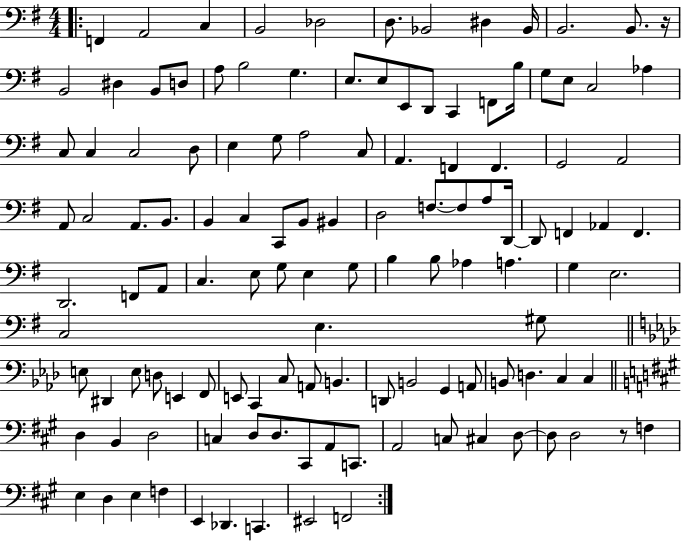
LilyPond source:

{
  \clef bass
  \numericTimeSignature
  \time 4/4
  \key g \major
  \repeat volta 2 { \bar ".|:" f,4 a,2 c4 | b,2 des2 | d8. bes,2 dis4 bes,16 | b,2. b,8. r16 | \break b,2 dis4 b,8 d8 | a8 b2 g4. | e8. e8 e,8 d,8 c,4 f,8 b16 | g8 e8 c2 aes4 | \break c8 c4 c2 d8 | e4 g8 a2 c8 | a,4. f,4 f,4. | g,2 a,2 | \break a,8 c2 a,8. b,8. | b,4 c4 c,8 b,8 bis,4 | d2 f8.~ f8 a8 d,16~ | d,8 f,4 aes,4 f,4. | \break d,2. f,8 a,8 | c4. e8 g8 e4 g8 | b4 b8 aes4 a4. | g4 e2. | \break c2 e4. gis8 | \bar "||" \break \key aes \major e8 dis,4 e8 d8 e,4 f,8 | e,8 c,4 c8 a,8 b,4. | d,8 b,2 g,4 a,8 | b,8 d4. c4 c4 | \break \bar "||" \break \key a \major d4 b,4 d2 | c4 d8 d8. cis,8 a,8 c,8. | a,2 c8 cis4 d8~ | d8 d2 r8 f4 | \break e4 d4 e4 f4 | e,4 des,4. c,4. | eis,2 f,2 | }
}